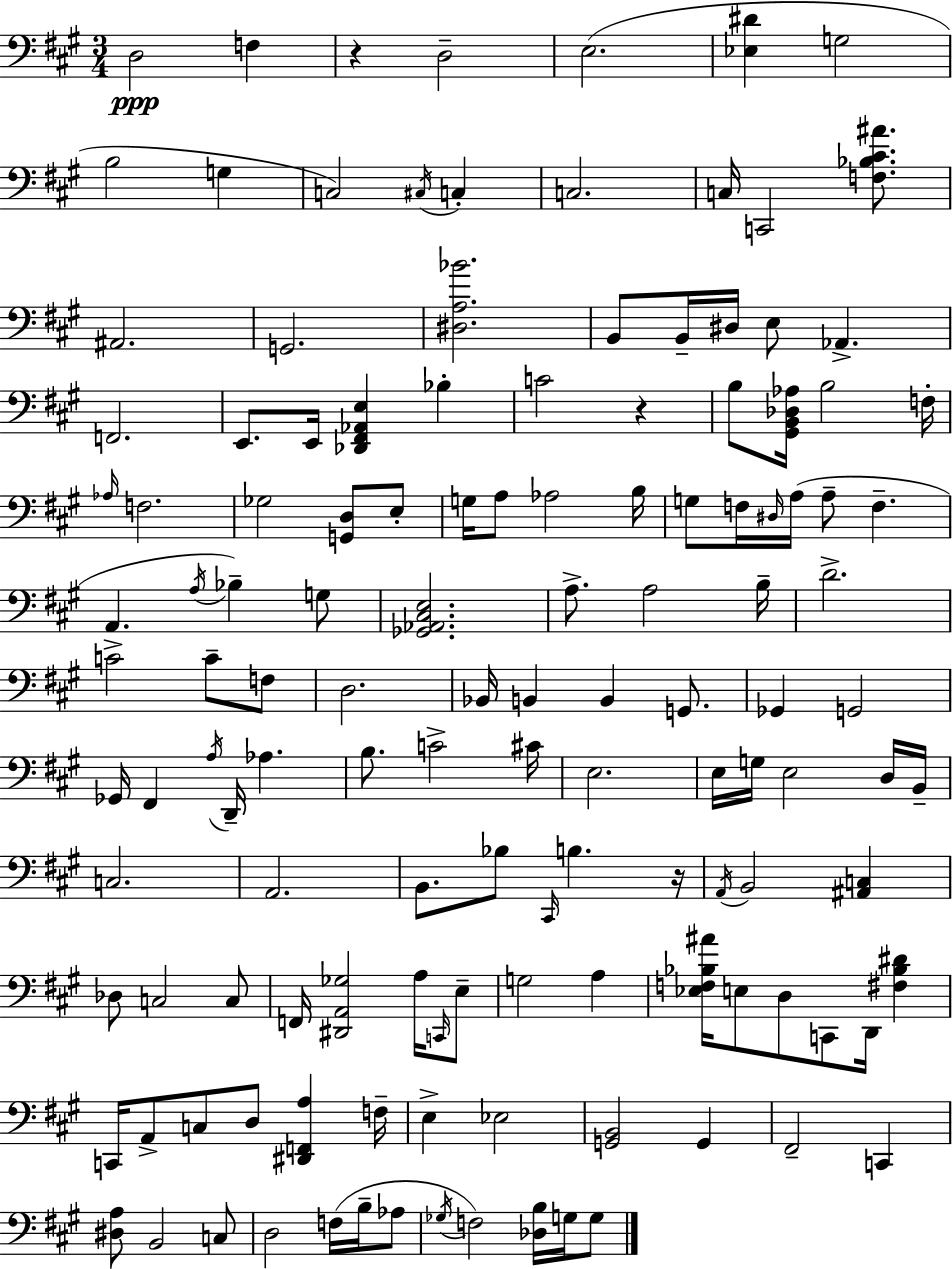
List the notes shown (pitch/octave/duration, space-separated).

D3/h F3/q R/q D3/h E3/h. [Eb3,D#4]/q G3/h B3/h G3/q C3/h {C#3/s} C3/q C3/h. C3/s C2/h [F3,Bb3,C#4,A#4]/e. A#2/h. G2/h. [D#3,A3,Bb4]/h. B2/e B2/s D#3/s E3/e Ab2/q. F2/h. E2/e. E2/s [Db2,F#2,Ab2,E3]/q Bb3/q C4/h R/q B3/e [G#2,B2,Db3,Ab3]/s B3/h F3/s {Ab3/s} F3/h. Gb3/h [G2,D3]/e E3/e G3/s A3/e Ab3/h B3/s G3/e F3/s {D#3/s} A3/s A3/e F3/q. A2/q. {A3/s} Bb3/q G3/e [Gb2,Ab2,C#3,E3]/h. A3/e. A3/h B3/s D4/h. C4/h C4/e F3/e D3/h. Bb2/s B2/q B2/q G2/e. Gb2/q G2/h Gb2/s F#2/q {A3/s} D2/s Ab3/q. B3/e. C4/h C#4/s E3/h. E3/s G3/s E3/h D3/s B2/s C3/h. A2/h. B2/e. Bb3/e {C#2/s} B3/q. R/s {A2/s} B2/h [A#2,C3]/q Db3/e C3/h C3/e F2/s [D#2,A2,Gb3]/h A3/s {C2/s} E3/e G3/h A3/q [Eb3,F3,Bb3,A#4]/s E3/e D3/e C2/e D2/s [F#3,Bb3,D#4]/q C2/s A2/e C3/e D3/e [D#2,F2,A3]/q F3/s E3/q Eb3/h [G2,B2]/h G2/q F#2/h C2/q [D#3,A3]/e B2/h C3/e D3/h F3/s B3/s Ab3/e {Gb3/s} F3/h [Db3,B3]/s G3/s G3/e